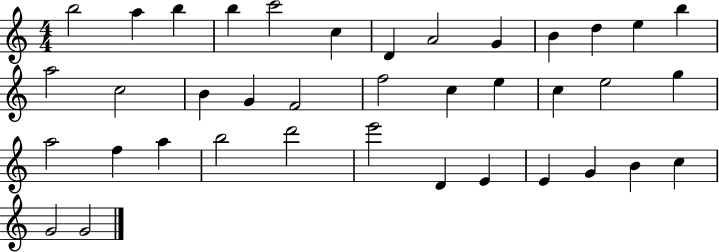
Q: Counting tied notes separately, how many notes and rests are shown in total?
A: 38